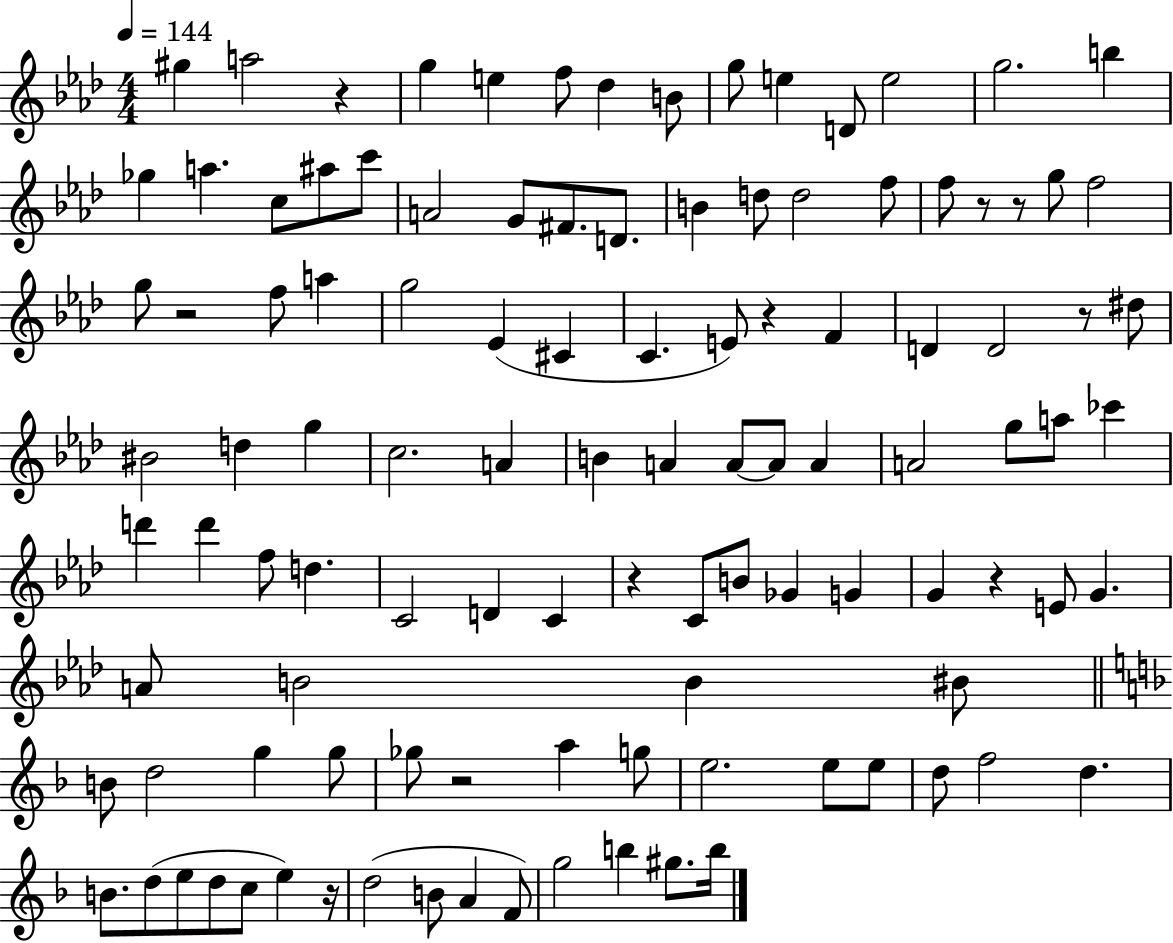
{
  \clef treble
  \numericTimeSignature
  \time 4/4
  \key aes \major
  \tempo 4 = 144
  gis''4 a''2 r4 | g''4 e''4 f''8 des''4 b'8 | g''8 e''4 d'8 e''2 | g''2. b''4 | \break ges''4 a''4. c''8 ais''8 c'''8 | a'2 g'8 fis'8. d'8. | b'4 d''8 d''2 f''8 | f''8 r8 r8 g''8 f''2 | \break g''8 r2 f''8 a''4 | g''2 ees'4( cis'4 | c'4. e'8) r4 f'4 | d'4 d'2 r8 dis''8 | \break bis'2 d''4 g''4 | c''2. a'4 | b'4 a'4 a'8~ a'8 a'4 | a'2 g''8 a''8 ces'''4 | \break d'''4 d'''4 f''8 d''4. | c'2 d'4 c'4 | r4 c'8 b'8 ges'4 g'4 | g'4 r4 e'8 g'4. | \break a'8 b'2 b'4 bis'8 | \bar "||" \break \key d \minor b'8 d''2 g''4 g''8 | ges''8 r2 a''4 g''8 | e''2. e''8 e''8 | d''8 f''2 d''4. | \break b'8. d''8( e''8 d''8 c''8 e''4) r16 | d''2( b'8 a'4 f'8) | g''2 b''4 gis''8. b''16 | \bar "|."
}